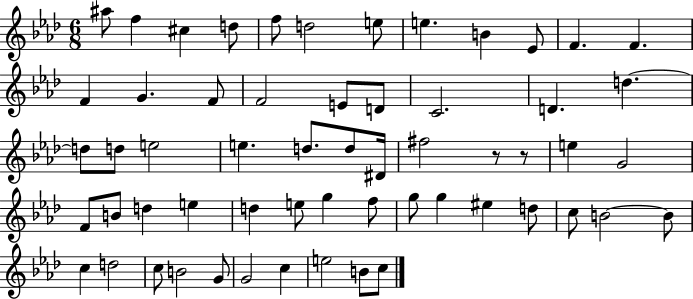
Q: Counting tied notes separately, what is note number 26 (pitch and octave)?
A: D5